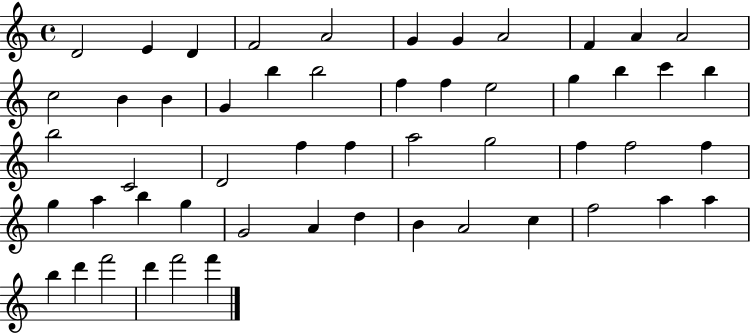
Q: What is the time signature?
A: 4/4